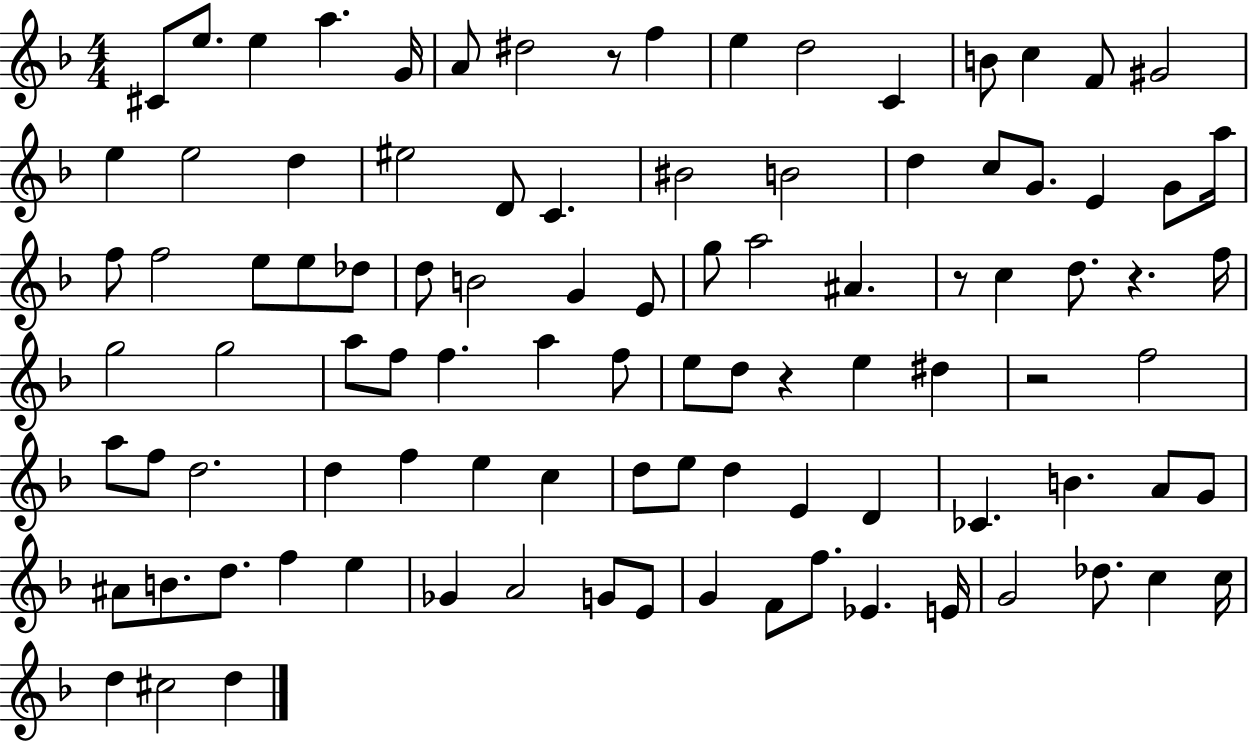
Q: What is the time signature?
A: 4/4